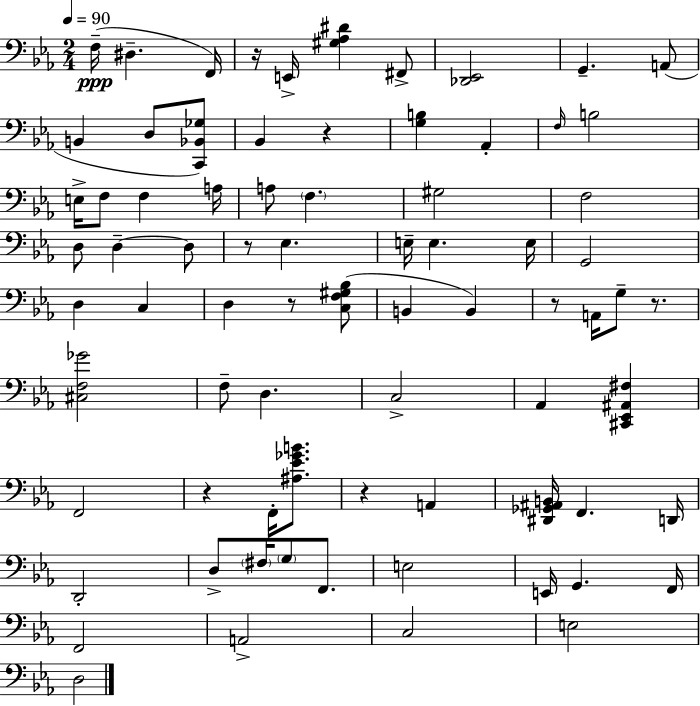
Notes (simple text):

F3/s D#3/q. F2/s R/s E2/s [G#3,Ab3,D#4]/q F#2/e [Db2,Eb2]/h G2/q. A2/e B2/q D3/e [C2,Bb2,Gb3]/e Bb2/q R/q [G3,B3]/q Ab2/q {F3/s} B3/h E3/s F3/e F3/q A3/s A3/e F3/q. G#3/h F3/h D3/e D3/q D3/e R/e Eb3/q. E3/s E3/q. E3/s G2/h D3/q C3/q D3/q R/e [C3,F3,G#3,Bb3]/e B2/q B2/q R/e A2/s G3/e R/e. [C#3,F3,Gb4]/h F3/e D3/q. C3/h Ab2/q [C#2,Eb2,A#2,F#3]/q F2/h R/q F2/s [A#3,Eb4,Gb4,B4]/e. R/q A2/q [D#2,Gb2,A#2,B2]/s F2/q. D2/s D2/h D3/e F#3/s G3/e F2/e. E3/h E2/s G2/q. F2/s F2/h A2/h C3/h E3/h D3/h